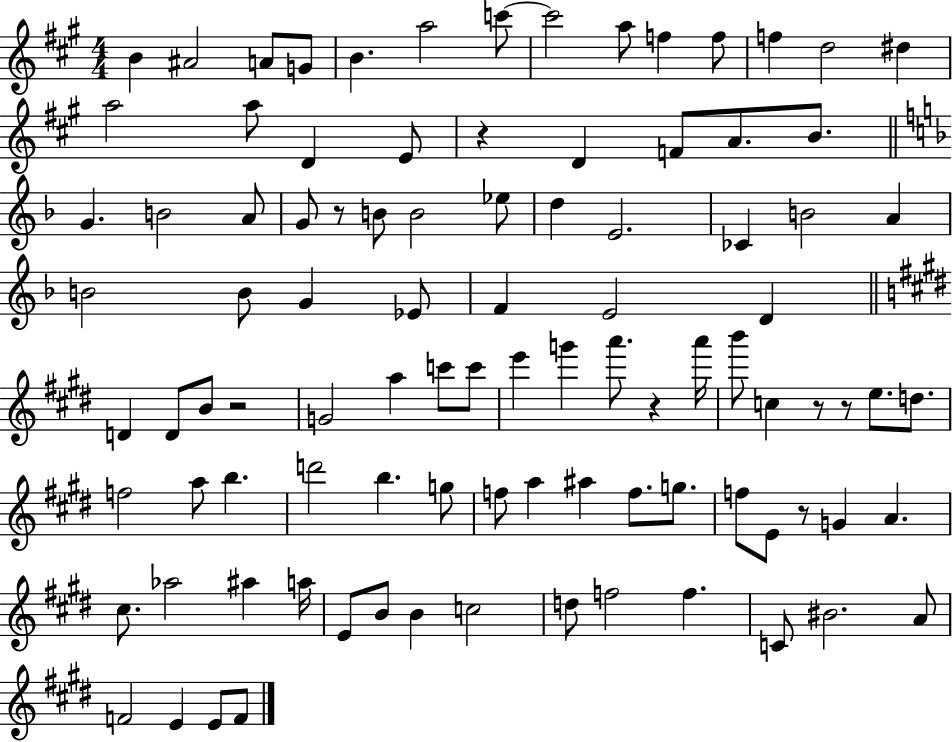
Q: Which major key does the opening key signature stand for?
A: A major